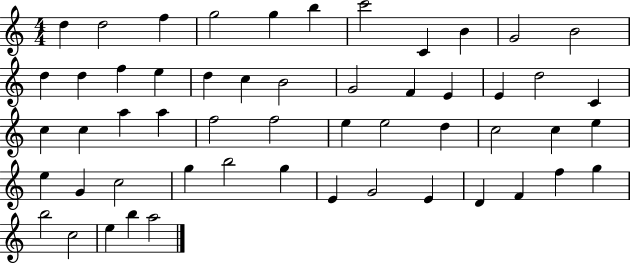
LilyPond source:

{
  \clef treble
  \numericTimeSignature
  \time 4/4
  \key c \major
  d''4 d''2 f''4 | g''2 g''4 b''4 | c'''2 c'4 b'4 | g'2 b'2 | \break d''4 d''4 f''4 e''4 | d''4 c''4 b'2 | g'2 f'4 e'4 | e'4 d''2 c'4 | \break c''4 c''4 a''4 a''4 | f''2 f''2 | e''4 e''2 d''4 | c''2 c''4 e''4 | \break e''4 g'4 c''2 | g''4 b''2 g''4 | e'4 g'2 e'4 | d'4 f'4 f''4 g''4 | \break b''2 c''2 | e''4 b''4 a''2 | \bar "|."
}